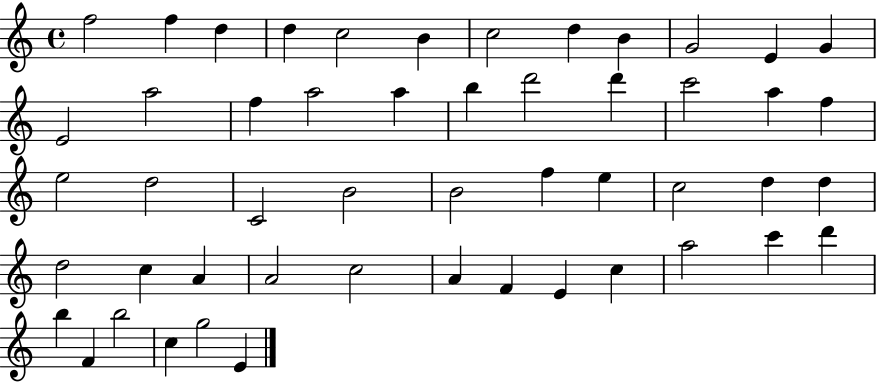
F5/h F5/q D5/q D5/q C5/h B4/q C5/h D5/q B4/q G4/h E4/q G4/q E4/h A5/h F5/q A5/h A5/q B5/q D6/h D6/q C6/h A5/q F5/q E5/h D5/h C4/h B4/h B4/h F5/q E5/q C5/h D5/q D5/q D5/h C5/q A4/q A4/h C5/h A4/q F4/q E4/q C5/q A5/h C6/q D6/q B5/q F4/q B5/h C5/q G5/h E4/q